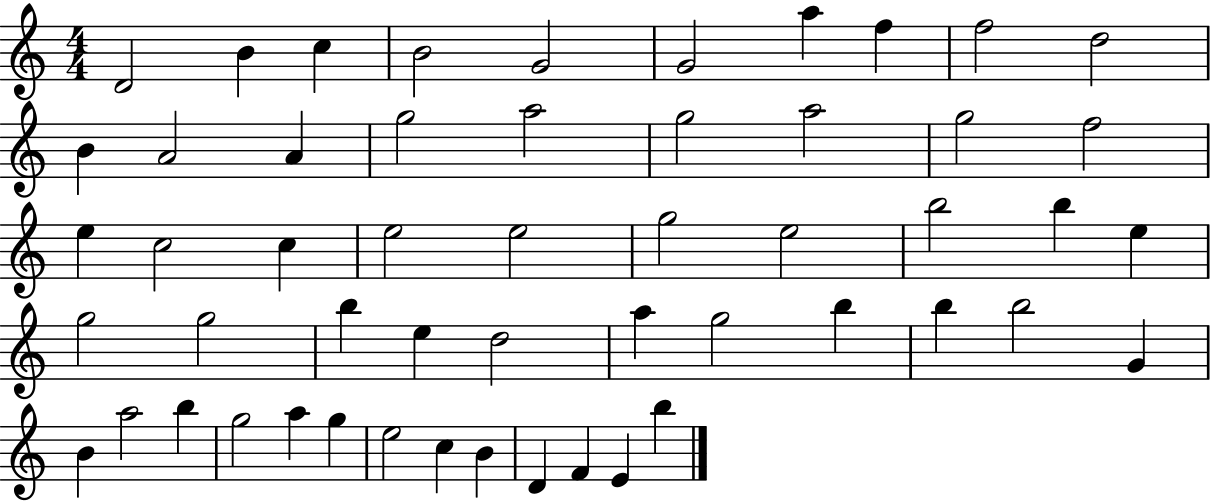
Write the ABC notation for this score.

X:1
T:
M:4/4
L:1/8
K:C
D4 B2 c2 | B4 G4 | G4 a2 f2 | f4 d4 |
B2 A4 A2 | g4 a4 | g4 a4 | g4 f4 |
e2 c4 c2 | e4 e4 | g4 e4 | b4 b2 e2 |
g4 g4 | b2 e2 d4 | a2 g4 b2 | b2 b4 G2 |
B2 a4 b2 | g4 a2 g2 | e4 c2 B2 | D2 F2 E2 b2 |]